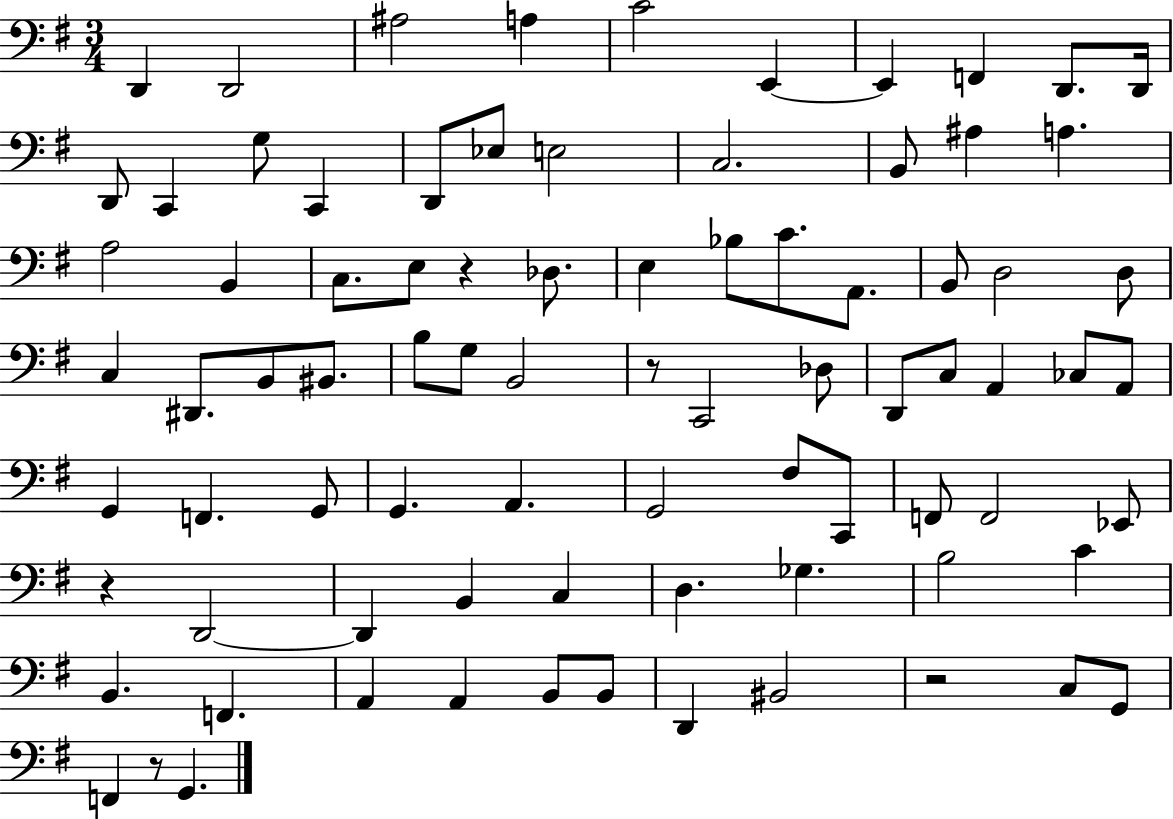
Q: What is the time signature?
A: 3/4